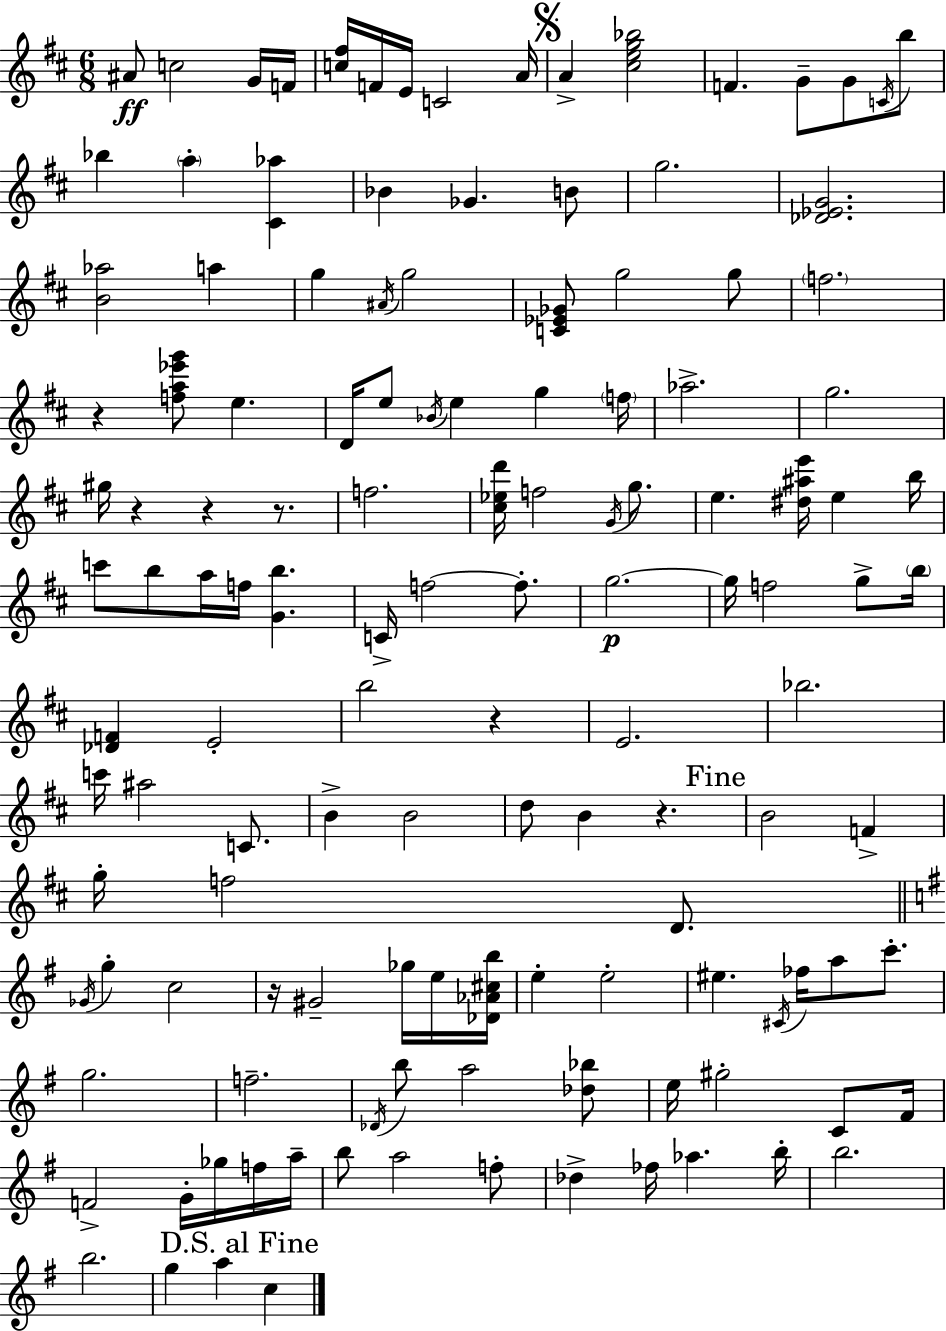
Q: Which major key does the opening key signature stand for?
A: D major